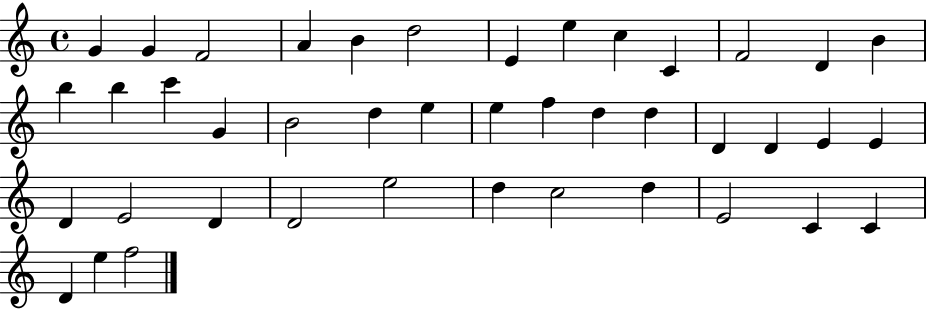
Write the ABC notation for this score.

X:1
T:
M:C
L:1/8
K:C
G2 G2 F4 | A2 B2 d4 | E2 e2 c2 C2 | F4 D2 B2 |
b2 b2 c'2 G2 | B4 d2 e2 | e2 f2 d2 d2 | D2 D2 E2 E2 |
D2 E4 D2 | D4 e4 | d2 c4 d2 | E4 C2 C2 |
D2 e2 f4 |]